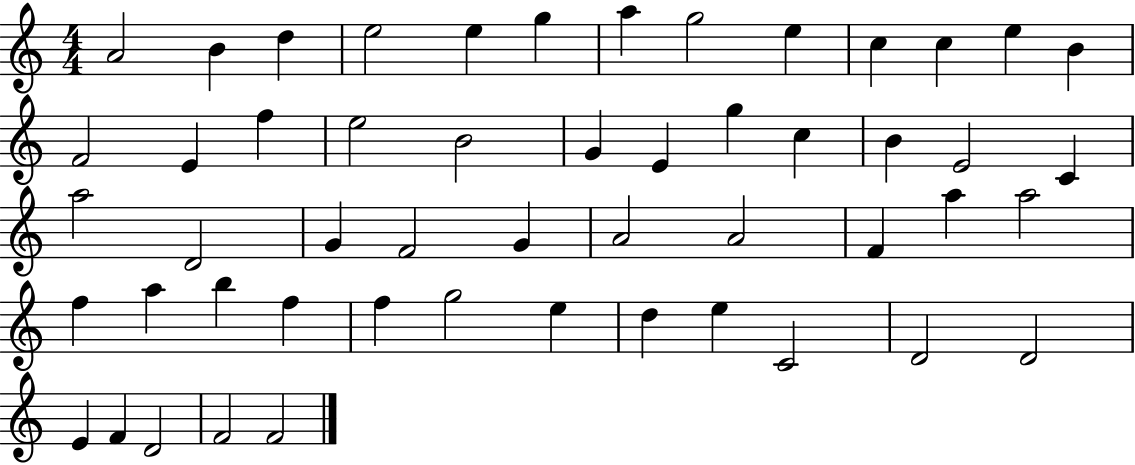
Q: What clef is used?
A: treble